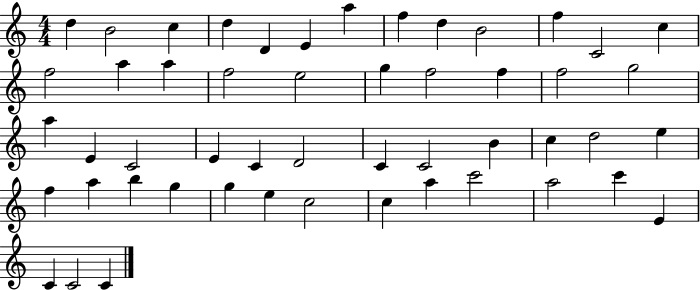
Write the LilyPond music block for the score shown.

{
  \clef treble
  \numericTimeSignature
  \time 4/4
  \key c \major
  d''4 b'2 c''4 | d''4 d'4 e'4 a''4 | f''4 d''4 b'2 | f''4 c'2 c''4 | \break f''2 a''4 a''4 | f''2 e''2 | g''4 f''2 f''4 | f''2 g''2 | \break a''4 e'4 c'2 | e'4 c'4 d'2 | c'4 c'2 b'4 | c''4 d''2 e''4 | \break f''4 a''4 b''4 g''4 | g''4 e''4 c''2 | c''4 a''4 c'''2 | a''2 c'''4 e'4 | \break c'4 c'2 c'4 | \bar "|."
}